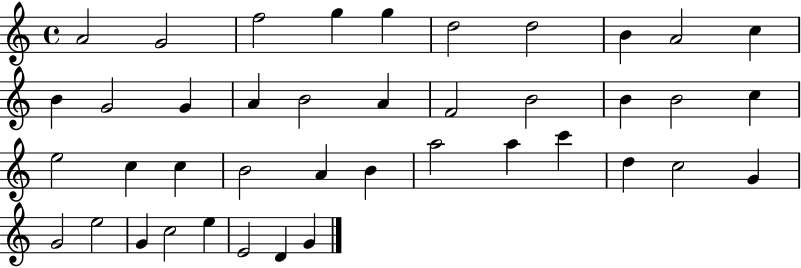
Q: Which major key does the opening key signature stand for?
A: C major